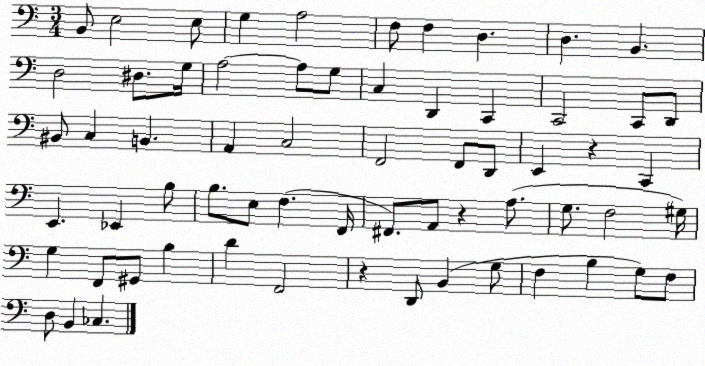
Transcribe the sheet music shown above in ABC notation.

X:1
T:
M:3/4
L:1/8
K:C clef=bass
B,, E,4 E, | G,2 A,4 | F, F,2 D,3 | D,3 B,,3 |
D,4 ^D,3/2 G,/2 | A,4- A, G, | C,2 D,,2 C,,2 | C,,4 C,, D,, |
^B,, C,2 =B,,3 | A,,2 C,4 | F,,4 F,, D,, | E,,2 z2 C,,2 |
E,,3 _E,,2 B, | B,3/2 E, (F,3 F,,/2 | ^F,,3/2) A,, z2 (A,3/2 | G,3/2 F,4 ^G,/2) |
G,2 F,, ^G,, B,2 | D2 F,,4 | z2 D,, (B,,2 G, | F,2 B,2 G,) F, |
D, B,,2 _C,3 |]